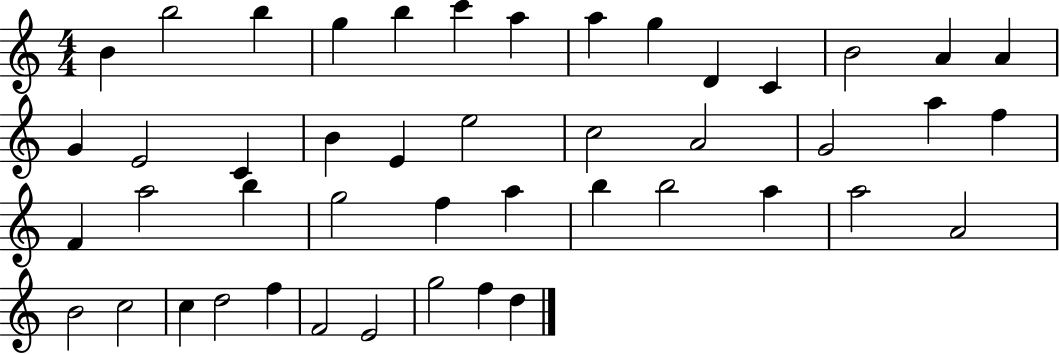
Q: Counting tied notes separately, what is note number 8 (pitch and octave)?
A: A5